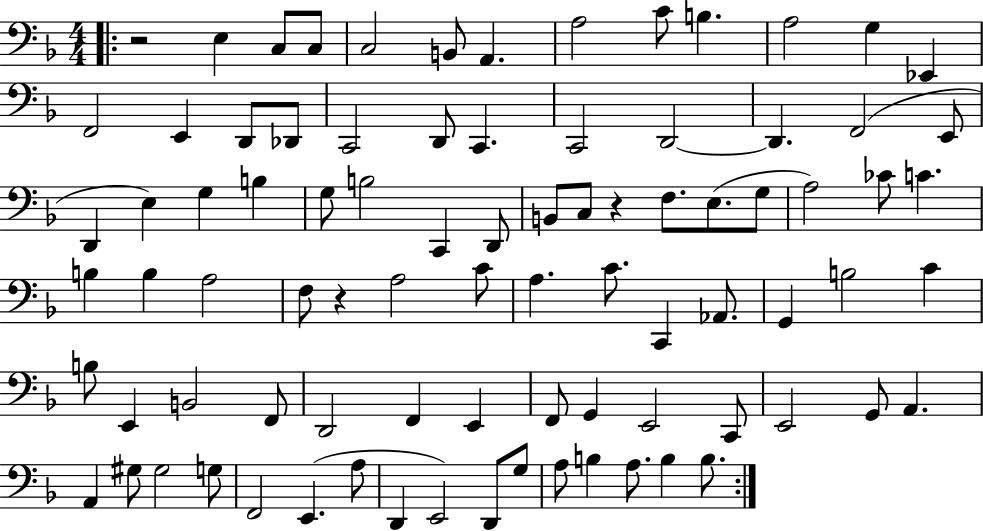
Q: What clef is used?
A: bass